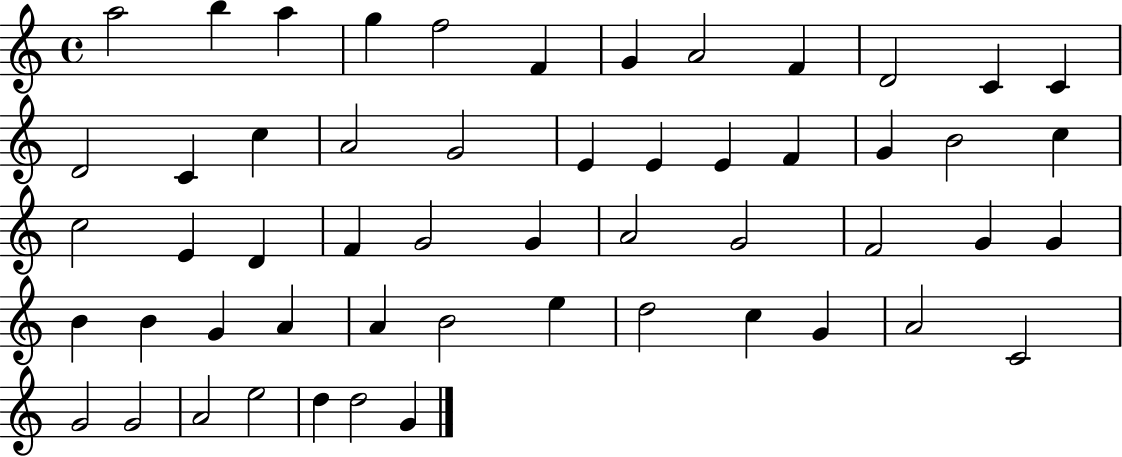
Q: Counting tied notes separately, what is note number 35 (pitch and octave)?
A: G4